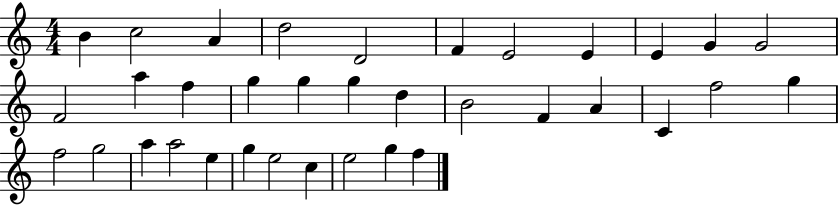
{
  \clef treble
  \numericTimeSignature
  \time 4/4
  \key c \major
  b'4 c''2 a'4 | d''2 d'2 | f'4 e'2 e'4 | e'4 g'4 g'2 | \break f'2 a''4 f''4 | g''4 g''4 g''4 d''4 | b'2 f'4 a'4 | c'4 f''2 g''4 | \break f''2 g''2 | a''4 a''2 e''4 | g''4 e''2 c''4 | e''2 g''4 f''4 | \break \bar "|."
}